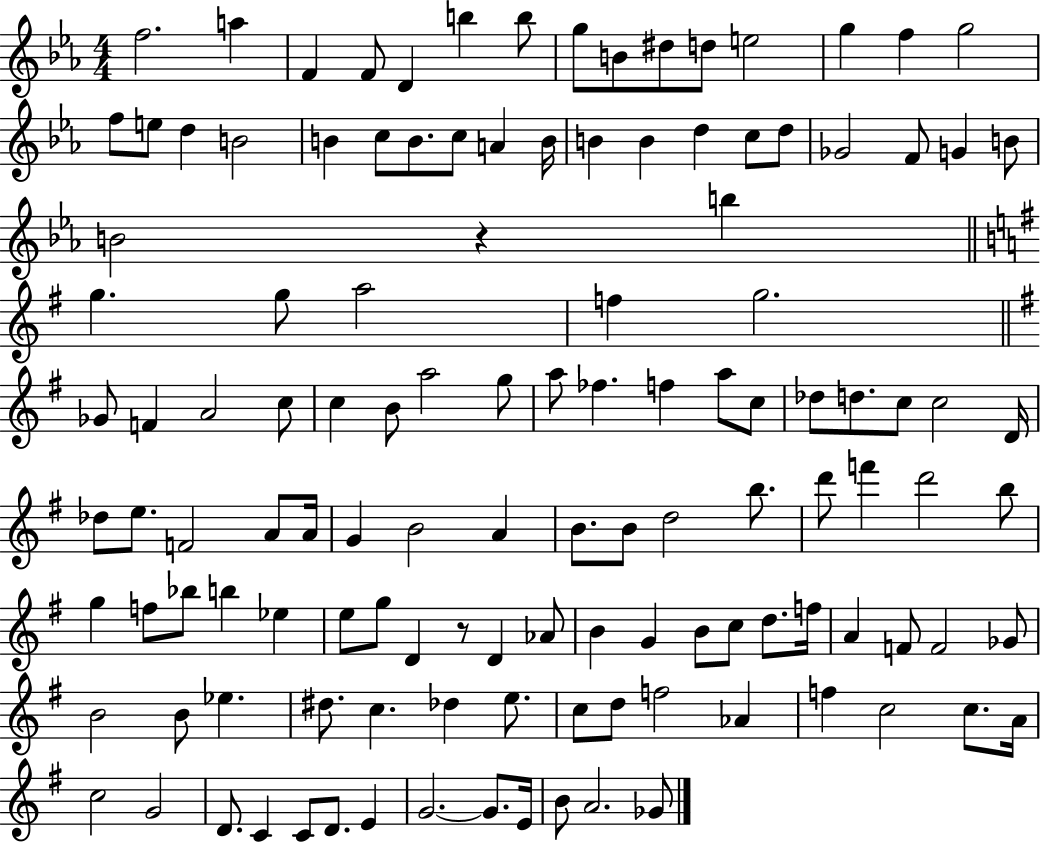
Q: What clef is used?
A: treble